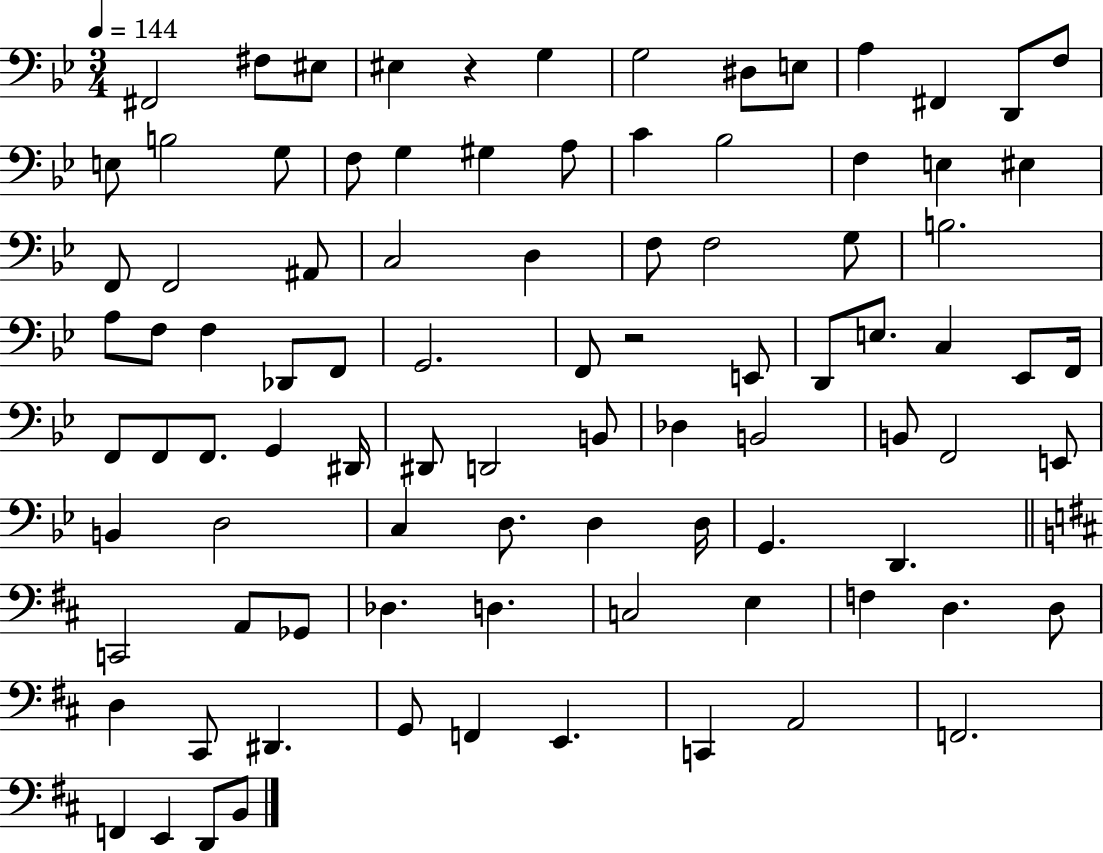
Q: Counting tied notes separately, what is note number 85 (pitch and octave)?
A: A2